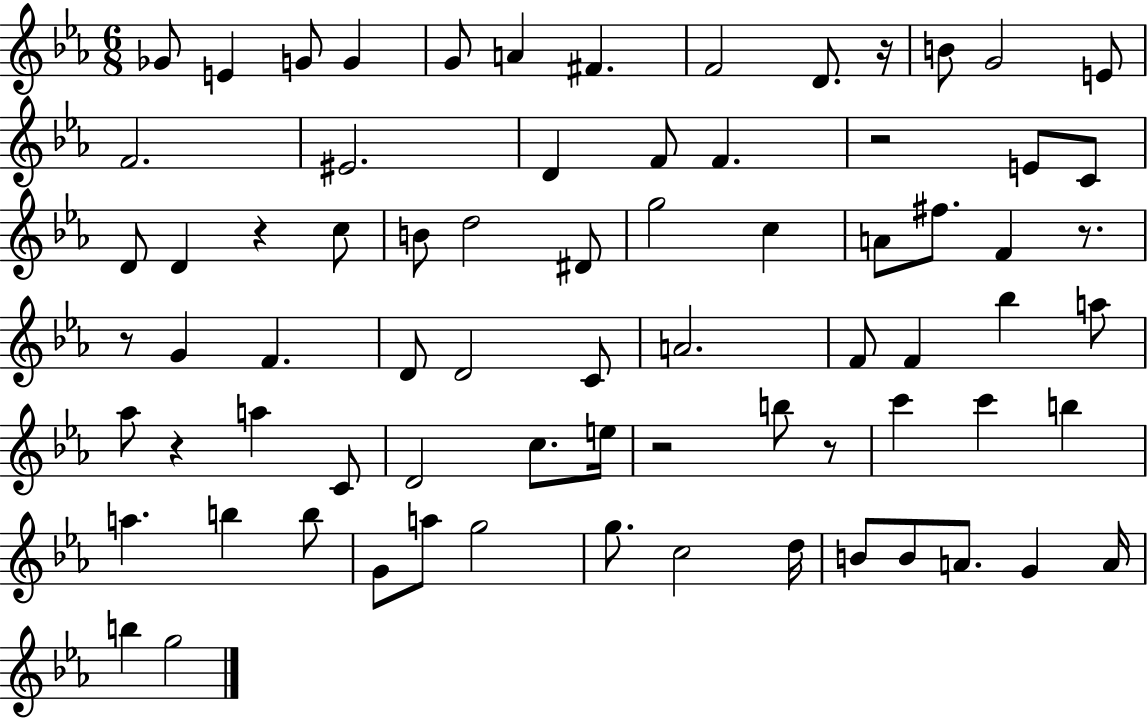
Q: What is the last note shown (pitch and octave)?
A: G5